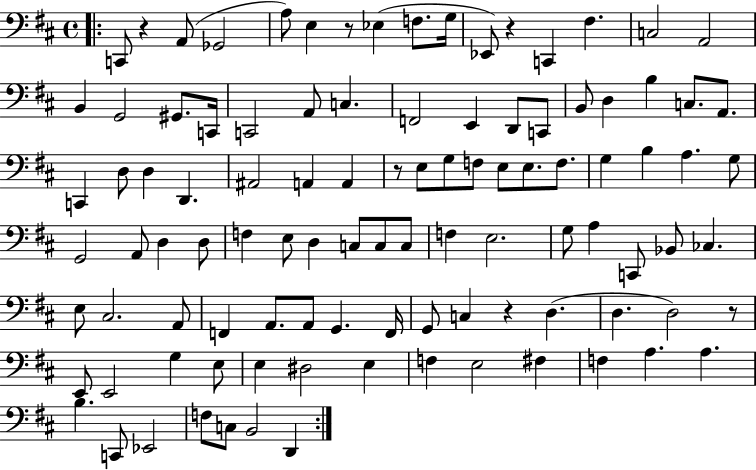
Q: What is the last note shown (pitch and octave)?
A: D2